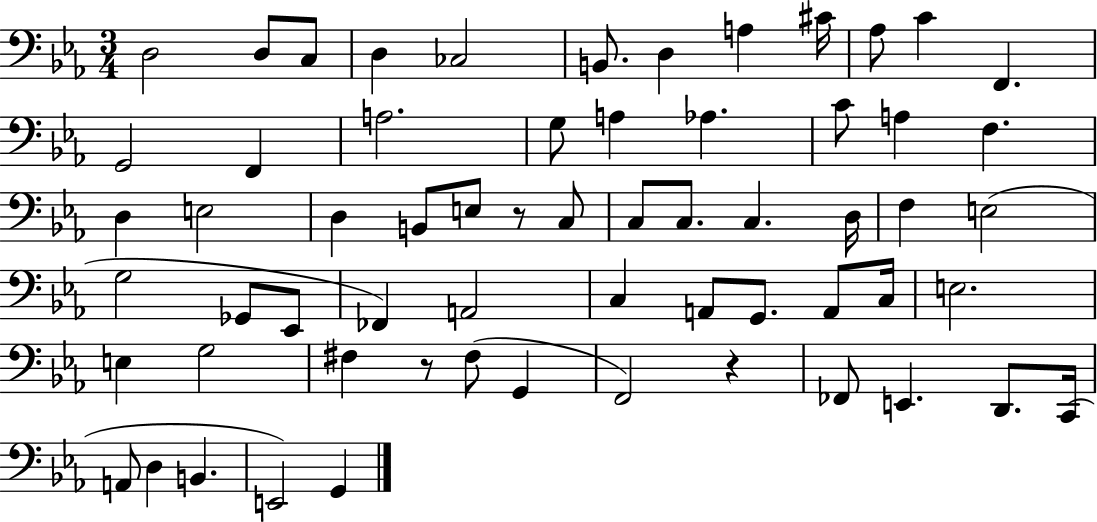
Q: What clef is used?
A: bass